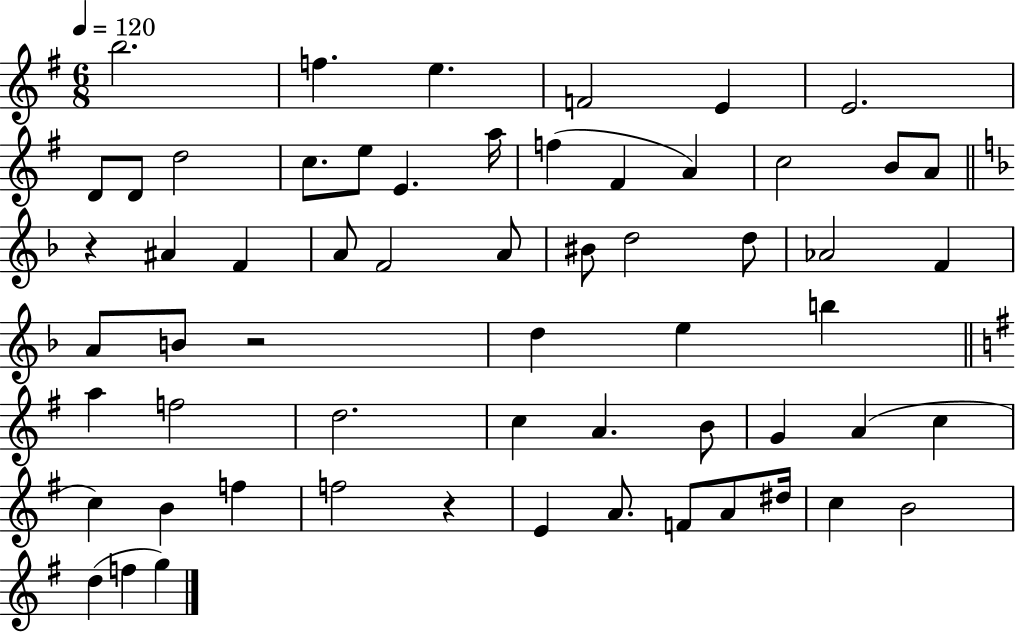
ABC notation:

X:1
T:
M:6/8
L:1/8
Q:1/4=120
K:G
b6 | =f3 e3 | =F4 E2 | E6 |
D D d4 | c3/2 e E3 a/2 | (=f2 ^F2 A2) | c4 B A ||
K:Dm
z2 ^A2 F2 | A F4 A | ^B d4 d | _A4 F2 |
A =B z4 | d2 e2 =b2 ||
K:Em
a2 =f4 | d6 | c2 A3 B | G2 (A2 c2 |
c2) B2 =f2 | =f4 z2 | E2 A3/2 =F A ^d/2 | c2 B4 |
(d2 =f2 g2) |]